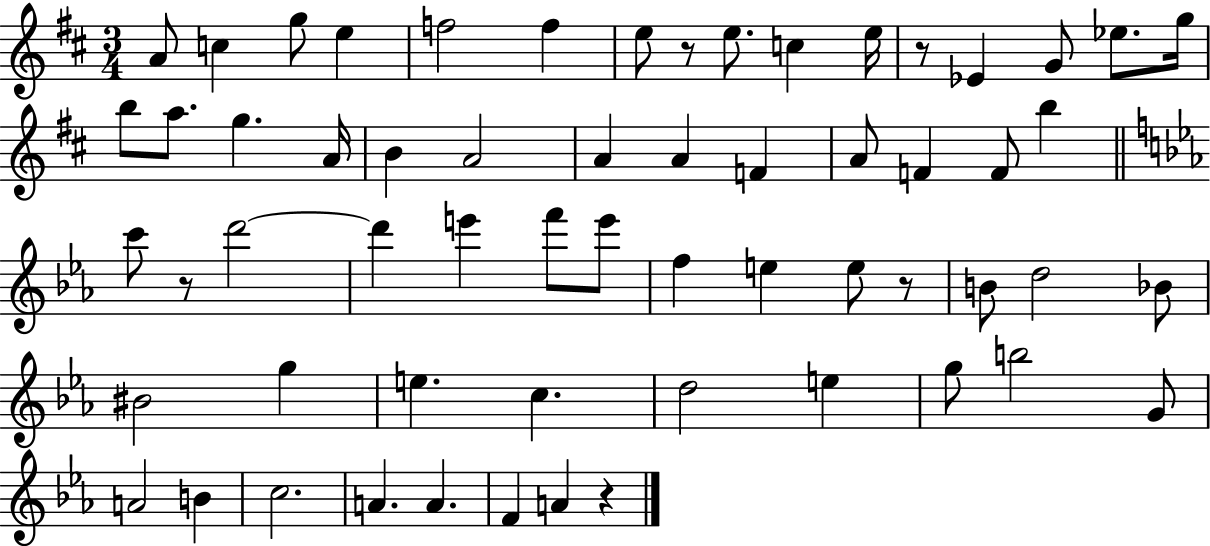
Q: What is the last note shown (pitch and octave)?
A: A4